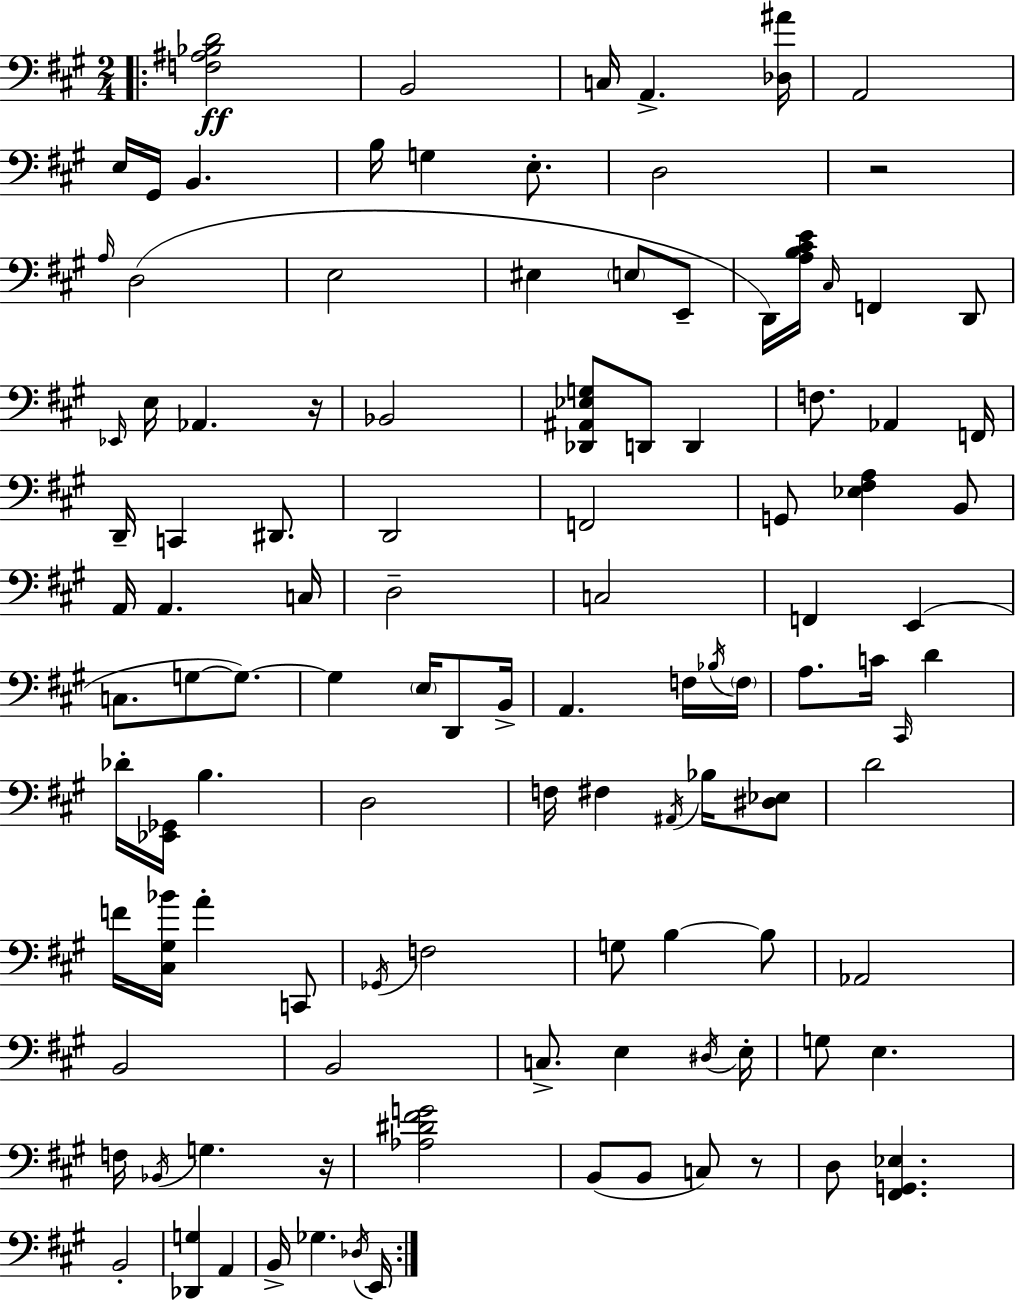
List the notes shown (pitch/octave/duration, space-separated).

[F3,A#3,Bb3,D4]/h B2/h C3/s A2/q. [Db3,A#4]/s A2/h E3/s G#2/s B2/q. B3/s G3/q E3/e. D3/h R/h {A3/s} D3/h E3/h E#3/q E3/e E2/e D2/s [A3,B3,C#4,E4]/s {C#3/s} F2/q D2/e {Eb2/s} E3/s Ab2/q. R/s Bb2/h [Db2,A#2,Eb3,G3]/e D2/e D2/q F3/e. Ab2/q F2/s D2/s C2/q D#2/e. D2/h F2/h G2/e [Eb3,F#3,A3]/q B2/e A2/s A2/q. C3/s D3/h C3/h F2/q E2/q C3/e. G3/e G3/e. G3/q E3/s D2/e B2/s A2/q. F3/s {Bb3/s} F3/s A3/e. C4/s {C#2/s} D4/q Db4/s [Eb2,Gb2]/s B3/q. D3/h F3/s F#3/q {A#2/s} Bb3/s [D#3,Eb3]/e D4/h F4/s [C#3,G#3,Bb4]/s A4/q C2/e {Gb2/s} F3/h G3/e B3/q B3/e Ab2/h B2/h B2/h C3/e. E3/q {D#3/s} E3/s G3/e E3/q. F3/s {Bb2/s} G3/q. R/s [Ab3,D#4,F#4,G4]/h B2/e B2/e C3/e R/e D3/e [F#2,G2,Eb3]/q. B2/h [Db2,G3]/q A2/q B2/s Gb3/q. {Db3/s} E2/s